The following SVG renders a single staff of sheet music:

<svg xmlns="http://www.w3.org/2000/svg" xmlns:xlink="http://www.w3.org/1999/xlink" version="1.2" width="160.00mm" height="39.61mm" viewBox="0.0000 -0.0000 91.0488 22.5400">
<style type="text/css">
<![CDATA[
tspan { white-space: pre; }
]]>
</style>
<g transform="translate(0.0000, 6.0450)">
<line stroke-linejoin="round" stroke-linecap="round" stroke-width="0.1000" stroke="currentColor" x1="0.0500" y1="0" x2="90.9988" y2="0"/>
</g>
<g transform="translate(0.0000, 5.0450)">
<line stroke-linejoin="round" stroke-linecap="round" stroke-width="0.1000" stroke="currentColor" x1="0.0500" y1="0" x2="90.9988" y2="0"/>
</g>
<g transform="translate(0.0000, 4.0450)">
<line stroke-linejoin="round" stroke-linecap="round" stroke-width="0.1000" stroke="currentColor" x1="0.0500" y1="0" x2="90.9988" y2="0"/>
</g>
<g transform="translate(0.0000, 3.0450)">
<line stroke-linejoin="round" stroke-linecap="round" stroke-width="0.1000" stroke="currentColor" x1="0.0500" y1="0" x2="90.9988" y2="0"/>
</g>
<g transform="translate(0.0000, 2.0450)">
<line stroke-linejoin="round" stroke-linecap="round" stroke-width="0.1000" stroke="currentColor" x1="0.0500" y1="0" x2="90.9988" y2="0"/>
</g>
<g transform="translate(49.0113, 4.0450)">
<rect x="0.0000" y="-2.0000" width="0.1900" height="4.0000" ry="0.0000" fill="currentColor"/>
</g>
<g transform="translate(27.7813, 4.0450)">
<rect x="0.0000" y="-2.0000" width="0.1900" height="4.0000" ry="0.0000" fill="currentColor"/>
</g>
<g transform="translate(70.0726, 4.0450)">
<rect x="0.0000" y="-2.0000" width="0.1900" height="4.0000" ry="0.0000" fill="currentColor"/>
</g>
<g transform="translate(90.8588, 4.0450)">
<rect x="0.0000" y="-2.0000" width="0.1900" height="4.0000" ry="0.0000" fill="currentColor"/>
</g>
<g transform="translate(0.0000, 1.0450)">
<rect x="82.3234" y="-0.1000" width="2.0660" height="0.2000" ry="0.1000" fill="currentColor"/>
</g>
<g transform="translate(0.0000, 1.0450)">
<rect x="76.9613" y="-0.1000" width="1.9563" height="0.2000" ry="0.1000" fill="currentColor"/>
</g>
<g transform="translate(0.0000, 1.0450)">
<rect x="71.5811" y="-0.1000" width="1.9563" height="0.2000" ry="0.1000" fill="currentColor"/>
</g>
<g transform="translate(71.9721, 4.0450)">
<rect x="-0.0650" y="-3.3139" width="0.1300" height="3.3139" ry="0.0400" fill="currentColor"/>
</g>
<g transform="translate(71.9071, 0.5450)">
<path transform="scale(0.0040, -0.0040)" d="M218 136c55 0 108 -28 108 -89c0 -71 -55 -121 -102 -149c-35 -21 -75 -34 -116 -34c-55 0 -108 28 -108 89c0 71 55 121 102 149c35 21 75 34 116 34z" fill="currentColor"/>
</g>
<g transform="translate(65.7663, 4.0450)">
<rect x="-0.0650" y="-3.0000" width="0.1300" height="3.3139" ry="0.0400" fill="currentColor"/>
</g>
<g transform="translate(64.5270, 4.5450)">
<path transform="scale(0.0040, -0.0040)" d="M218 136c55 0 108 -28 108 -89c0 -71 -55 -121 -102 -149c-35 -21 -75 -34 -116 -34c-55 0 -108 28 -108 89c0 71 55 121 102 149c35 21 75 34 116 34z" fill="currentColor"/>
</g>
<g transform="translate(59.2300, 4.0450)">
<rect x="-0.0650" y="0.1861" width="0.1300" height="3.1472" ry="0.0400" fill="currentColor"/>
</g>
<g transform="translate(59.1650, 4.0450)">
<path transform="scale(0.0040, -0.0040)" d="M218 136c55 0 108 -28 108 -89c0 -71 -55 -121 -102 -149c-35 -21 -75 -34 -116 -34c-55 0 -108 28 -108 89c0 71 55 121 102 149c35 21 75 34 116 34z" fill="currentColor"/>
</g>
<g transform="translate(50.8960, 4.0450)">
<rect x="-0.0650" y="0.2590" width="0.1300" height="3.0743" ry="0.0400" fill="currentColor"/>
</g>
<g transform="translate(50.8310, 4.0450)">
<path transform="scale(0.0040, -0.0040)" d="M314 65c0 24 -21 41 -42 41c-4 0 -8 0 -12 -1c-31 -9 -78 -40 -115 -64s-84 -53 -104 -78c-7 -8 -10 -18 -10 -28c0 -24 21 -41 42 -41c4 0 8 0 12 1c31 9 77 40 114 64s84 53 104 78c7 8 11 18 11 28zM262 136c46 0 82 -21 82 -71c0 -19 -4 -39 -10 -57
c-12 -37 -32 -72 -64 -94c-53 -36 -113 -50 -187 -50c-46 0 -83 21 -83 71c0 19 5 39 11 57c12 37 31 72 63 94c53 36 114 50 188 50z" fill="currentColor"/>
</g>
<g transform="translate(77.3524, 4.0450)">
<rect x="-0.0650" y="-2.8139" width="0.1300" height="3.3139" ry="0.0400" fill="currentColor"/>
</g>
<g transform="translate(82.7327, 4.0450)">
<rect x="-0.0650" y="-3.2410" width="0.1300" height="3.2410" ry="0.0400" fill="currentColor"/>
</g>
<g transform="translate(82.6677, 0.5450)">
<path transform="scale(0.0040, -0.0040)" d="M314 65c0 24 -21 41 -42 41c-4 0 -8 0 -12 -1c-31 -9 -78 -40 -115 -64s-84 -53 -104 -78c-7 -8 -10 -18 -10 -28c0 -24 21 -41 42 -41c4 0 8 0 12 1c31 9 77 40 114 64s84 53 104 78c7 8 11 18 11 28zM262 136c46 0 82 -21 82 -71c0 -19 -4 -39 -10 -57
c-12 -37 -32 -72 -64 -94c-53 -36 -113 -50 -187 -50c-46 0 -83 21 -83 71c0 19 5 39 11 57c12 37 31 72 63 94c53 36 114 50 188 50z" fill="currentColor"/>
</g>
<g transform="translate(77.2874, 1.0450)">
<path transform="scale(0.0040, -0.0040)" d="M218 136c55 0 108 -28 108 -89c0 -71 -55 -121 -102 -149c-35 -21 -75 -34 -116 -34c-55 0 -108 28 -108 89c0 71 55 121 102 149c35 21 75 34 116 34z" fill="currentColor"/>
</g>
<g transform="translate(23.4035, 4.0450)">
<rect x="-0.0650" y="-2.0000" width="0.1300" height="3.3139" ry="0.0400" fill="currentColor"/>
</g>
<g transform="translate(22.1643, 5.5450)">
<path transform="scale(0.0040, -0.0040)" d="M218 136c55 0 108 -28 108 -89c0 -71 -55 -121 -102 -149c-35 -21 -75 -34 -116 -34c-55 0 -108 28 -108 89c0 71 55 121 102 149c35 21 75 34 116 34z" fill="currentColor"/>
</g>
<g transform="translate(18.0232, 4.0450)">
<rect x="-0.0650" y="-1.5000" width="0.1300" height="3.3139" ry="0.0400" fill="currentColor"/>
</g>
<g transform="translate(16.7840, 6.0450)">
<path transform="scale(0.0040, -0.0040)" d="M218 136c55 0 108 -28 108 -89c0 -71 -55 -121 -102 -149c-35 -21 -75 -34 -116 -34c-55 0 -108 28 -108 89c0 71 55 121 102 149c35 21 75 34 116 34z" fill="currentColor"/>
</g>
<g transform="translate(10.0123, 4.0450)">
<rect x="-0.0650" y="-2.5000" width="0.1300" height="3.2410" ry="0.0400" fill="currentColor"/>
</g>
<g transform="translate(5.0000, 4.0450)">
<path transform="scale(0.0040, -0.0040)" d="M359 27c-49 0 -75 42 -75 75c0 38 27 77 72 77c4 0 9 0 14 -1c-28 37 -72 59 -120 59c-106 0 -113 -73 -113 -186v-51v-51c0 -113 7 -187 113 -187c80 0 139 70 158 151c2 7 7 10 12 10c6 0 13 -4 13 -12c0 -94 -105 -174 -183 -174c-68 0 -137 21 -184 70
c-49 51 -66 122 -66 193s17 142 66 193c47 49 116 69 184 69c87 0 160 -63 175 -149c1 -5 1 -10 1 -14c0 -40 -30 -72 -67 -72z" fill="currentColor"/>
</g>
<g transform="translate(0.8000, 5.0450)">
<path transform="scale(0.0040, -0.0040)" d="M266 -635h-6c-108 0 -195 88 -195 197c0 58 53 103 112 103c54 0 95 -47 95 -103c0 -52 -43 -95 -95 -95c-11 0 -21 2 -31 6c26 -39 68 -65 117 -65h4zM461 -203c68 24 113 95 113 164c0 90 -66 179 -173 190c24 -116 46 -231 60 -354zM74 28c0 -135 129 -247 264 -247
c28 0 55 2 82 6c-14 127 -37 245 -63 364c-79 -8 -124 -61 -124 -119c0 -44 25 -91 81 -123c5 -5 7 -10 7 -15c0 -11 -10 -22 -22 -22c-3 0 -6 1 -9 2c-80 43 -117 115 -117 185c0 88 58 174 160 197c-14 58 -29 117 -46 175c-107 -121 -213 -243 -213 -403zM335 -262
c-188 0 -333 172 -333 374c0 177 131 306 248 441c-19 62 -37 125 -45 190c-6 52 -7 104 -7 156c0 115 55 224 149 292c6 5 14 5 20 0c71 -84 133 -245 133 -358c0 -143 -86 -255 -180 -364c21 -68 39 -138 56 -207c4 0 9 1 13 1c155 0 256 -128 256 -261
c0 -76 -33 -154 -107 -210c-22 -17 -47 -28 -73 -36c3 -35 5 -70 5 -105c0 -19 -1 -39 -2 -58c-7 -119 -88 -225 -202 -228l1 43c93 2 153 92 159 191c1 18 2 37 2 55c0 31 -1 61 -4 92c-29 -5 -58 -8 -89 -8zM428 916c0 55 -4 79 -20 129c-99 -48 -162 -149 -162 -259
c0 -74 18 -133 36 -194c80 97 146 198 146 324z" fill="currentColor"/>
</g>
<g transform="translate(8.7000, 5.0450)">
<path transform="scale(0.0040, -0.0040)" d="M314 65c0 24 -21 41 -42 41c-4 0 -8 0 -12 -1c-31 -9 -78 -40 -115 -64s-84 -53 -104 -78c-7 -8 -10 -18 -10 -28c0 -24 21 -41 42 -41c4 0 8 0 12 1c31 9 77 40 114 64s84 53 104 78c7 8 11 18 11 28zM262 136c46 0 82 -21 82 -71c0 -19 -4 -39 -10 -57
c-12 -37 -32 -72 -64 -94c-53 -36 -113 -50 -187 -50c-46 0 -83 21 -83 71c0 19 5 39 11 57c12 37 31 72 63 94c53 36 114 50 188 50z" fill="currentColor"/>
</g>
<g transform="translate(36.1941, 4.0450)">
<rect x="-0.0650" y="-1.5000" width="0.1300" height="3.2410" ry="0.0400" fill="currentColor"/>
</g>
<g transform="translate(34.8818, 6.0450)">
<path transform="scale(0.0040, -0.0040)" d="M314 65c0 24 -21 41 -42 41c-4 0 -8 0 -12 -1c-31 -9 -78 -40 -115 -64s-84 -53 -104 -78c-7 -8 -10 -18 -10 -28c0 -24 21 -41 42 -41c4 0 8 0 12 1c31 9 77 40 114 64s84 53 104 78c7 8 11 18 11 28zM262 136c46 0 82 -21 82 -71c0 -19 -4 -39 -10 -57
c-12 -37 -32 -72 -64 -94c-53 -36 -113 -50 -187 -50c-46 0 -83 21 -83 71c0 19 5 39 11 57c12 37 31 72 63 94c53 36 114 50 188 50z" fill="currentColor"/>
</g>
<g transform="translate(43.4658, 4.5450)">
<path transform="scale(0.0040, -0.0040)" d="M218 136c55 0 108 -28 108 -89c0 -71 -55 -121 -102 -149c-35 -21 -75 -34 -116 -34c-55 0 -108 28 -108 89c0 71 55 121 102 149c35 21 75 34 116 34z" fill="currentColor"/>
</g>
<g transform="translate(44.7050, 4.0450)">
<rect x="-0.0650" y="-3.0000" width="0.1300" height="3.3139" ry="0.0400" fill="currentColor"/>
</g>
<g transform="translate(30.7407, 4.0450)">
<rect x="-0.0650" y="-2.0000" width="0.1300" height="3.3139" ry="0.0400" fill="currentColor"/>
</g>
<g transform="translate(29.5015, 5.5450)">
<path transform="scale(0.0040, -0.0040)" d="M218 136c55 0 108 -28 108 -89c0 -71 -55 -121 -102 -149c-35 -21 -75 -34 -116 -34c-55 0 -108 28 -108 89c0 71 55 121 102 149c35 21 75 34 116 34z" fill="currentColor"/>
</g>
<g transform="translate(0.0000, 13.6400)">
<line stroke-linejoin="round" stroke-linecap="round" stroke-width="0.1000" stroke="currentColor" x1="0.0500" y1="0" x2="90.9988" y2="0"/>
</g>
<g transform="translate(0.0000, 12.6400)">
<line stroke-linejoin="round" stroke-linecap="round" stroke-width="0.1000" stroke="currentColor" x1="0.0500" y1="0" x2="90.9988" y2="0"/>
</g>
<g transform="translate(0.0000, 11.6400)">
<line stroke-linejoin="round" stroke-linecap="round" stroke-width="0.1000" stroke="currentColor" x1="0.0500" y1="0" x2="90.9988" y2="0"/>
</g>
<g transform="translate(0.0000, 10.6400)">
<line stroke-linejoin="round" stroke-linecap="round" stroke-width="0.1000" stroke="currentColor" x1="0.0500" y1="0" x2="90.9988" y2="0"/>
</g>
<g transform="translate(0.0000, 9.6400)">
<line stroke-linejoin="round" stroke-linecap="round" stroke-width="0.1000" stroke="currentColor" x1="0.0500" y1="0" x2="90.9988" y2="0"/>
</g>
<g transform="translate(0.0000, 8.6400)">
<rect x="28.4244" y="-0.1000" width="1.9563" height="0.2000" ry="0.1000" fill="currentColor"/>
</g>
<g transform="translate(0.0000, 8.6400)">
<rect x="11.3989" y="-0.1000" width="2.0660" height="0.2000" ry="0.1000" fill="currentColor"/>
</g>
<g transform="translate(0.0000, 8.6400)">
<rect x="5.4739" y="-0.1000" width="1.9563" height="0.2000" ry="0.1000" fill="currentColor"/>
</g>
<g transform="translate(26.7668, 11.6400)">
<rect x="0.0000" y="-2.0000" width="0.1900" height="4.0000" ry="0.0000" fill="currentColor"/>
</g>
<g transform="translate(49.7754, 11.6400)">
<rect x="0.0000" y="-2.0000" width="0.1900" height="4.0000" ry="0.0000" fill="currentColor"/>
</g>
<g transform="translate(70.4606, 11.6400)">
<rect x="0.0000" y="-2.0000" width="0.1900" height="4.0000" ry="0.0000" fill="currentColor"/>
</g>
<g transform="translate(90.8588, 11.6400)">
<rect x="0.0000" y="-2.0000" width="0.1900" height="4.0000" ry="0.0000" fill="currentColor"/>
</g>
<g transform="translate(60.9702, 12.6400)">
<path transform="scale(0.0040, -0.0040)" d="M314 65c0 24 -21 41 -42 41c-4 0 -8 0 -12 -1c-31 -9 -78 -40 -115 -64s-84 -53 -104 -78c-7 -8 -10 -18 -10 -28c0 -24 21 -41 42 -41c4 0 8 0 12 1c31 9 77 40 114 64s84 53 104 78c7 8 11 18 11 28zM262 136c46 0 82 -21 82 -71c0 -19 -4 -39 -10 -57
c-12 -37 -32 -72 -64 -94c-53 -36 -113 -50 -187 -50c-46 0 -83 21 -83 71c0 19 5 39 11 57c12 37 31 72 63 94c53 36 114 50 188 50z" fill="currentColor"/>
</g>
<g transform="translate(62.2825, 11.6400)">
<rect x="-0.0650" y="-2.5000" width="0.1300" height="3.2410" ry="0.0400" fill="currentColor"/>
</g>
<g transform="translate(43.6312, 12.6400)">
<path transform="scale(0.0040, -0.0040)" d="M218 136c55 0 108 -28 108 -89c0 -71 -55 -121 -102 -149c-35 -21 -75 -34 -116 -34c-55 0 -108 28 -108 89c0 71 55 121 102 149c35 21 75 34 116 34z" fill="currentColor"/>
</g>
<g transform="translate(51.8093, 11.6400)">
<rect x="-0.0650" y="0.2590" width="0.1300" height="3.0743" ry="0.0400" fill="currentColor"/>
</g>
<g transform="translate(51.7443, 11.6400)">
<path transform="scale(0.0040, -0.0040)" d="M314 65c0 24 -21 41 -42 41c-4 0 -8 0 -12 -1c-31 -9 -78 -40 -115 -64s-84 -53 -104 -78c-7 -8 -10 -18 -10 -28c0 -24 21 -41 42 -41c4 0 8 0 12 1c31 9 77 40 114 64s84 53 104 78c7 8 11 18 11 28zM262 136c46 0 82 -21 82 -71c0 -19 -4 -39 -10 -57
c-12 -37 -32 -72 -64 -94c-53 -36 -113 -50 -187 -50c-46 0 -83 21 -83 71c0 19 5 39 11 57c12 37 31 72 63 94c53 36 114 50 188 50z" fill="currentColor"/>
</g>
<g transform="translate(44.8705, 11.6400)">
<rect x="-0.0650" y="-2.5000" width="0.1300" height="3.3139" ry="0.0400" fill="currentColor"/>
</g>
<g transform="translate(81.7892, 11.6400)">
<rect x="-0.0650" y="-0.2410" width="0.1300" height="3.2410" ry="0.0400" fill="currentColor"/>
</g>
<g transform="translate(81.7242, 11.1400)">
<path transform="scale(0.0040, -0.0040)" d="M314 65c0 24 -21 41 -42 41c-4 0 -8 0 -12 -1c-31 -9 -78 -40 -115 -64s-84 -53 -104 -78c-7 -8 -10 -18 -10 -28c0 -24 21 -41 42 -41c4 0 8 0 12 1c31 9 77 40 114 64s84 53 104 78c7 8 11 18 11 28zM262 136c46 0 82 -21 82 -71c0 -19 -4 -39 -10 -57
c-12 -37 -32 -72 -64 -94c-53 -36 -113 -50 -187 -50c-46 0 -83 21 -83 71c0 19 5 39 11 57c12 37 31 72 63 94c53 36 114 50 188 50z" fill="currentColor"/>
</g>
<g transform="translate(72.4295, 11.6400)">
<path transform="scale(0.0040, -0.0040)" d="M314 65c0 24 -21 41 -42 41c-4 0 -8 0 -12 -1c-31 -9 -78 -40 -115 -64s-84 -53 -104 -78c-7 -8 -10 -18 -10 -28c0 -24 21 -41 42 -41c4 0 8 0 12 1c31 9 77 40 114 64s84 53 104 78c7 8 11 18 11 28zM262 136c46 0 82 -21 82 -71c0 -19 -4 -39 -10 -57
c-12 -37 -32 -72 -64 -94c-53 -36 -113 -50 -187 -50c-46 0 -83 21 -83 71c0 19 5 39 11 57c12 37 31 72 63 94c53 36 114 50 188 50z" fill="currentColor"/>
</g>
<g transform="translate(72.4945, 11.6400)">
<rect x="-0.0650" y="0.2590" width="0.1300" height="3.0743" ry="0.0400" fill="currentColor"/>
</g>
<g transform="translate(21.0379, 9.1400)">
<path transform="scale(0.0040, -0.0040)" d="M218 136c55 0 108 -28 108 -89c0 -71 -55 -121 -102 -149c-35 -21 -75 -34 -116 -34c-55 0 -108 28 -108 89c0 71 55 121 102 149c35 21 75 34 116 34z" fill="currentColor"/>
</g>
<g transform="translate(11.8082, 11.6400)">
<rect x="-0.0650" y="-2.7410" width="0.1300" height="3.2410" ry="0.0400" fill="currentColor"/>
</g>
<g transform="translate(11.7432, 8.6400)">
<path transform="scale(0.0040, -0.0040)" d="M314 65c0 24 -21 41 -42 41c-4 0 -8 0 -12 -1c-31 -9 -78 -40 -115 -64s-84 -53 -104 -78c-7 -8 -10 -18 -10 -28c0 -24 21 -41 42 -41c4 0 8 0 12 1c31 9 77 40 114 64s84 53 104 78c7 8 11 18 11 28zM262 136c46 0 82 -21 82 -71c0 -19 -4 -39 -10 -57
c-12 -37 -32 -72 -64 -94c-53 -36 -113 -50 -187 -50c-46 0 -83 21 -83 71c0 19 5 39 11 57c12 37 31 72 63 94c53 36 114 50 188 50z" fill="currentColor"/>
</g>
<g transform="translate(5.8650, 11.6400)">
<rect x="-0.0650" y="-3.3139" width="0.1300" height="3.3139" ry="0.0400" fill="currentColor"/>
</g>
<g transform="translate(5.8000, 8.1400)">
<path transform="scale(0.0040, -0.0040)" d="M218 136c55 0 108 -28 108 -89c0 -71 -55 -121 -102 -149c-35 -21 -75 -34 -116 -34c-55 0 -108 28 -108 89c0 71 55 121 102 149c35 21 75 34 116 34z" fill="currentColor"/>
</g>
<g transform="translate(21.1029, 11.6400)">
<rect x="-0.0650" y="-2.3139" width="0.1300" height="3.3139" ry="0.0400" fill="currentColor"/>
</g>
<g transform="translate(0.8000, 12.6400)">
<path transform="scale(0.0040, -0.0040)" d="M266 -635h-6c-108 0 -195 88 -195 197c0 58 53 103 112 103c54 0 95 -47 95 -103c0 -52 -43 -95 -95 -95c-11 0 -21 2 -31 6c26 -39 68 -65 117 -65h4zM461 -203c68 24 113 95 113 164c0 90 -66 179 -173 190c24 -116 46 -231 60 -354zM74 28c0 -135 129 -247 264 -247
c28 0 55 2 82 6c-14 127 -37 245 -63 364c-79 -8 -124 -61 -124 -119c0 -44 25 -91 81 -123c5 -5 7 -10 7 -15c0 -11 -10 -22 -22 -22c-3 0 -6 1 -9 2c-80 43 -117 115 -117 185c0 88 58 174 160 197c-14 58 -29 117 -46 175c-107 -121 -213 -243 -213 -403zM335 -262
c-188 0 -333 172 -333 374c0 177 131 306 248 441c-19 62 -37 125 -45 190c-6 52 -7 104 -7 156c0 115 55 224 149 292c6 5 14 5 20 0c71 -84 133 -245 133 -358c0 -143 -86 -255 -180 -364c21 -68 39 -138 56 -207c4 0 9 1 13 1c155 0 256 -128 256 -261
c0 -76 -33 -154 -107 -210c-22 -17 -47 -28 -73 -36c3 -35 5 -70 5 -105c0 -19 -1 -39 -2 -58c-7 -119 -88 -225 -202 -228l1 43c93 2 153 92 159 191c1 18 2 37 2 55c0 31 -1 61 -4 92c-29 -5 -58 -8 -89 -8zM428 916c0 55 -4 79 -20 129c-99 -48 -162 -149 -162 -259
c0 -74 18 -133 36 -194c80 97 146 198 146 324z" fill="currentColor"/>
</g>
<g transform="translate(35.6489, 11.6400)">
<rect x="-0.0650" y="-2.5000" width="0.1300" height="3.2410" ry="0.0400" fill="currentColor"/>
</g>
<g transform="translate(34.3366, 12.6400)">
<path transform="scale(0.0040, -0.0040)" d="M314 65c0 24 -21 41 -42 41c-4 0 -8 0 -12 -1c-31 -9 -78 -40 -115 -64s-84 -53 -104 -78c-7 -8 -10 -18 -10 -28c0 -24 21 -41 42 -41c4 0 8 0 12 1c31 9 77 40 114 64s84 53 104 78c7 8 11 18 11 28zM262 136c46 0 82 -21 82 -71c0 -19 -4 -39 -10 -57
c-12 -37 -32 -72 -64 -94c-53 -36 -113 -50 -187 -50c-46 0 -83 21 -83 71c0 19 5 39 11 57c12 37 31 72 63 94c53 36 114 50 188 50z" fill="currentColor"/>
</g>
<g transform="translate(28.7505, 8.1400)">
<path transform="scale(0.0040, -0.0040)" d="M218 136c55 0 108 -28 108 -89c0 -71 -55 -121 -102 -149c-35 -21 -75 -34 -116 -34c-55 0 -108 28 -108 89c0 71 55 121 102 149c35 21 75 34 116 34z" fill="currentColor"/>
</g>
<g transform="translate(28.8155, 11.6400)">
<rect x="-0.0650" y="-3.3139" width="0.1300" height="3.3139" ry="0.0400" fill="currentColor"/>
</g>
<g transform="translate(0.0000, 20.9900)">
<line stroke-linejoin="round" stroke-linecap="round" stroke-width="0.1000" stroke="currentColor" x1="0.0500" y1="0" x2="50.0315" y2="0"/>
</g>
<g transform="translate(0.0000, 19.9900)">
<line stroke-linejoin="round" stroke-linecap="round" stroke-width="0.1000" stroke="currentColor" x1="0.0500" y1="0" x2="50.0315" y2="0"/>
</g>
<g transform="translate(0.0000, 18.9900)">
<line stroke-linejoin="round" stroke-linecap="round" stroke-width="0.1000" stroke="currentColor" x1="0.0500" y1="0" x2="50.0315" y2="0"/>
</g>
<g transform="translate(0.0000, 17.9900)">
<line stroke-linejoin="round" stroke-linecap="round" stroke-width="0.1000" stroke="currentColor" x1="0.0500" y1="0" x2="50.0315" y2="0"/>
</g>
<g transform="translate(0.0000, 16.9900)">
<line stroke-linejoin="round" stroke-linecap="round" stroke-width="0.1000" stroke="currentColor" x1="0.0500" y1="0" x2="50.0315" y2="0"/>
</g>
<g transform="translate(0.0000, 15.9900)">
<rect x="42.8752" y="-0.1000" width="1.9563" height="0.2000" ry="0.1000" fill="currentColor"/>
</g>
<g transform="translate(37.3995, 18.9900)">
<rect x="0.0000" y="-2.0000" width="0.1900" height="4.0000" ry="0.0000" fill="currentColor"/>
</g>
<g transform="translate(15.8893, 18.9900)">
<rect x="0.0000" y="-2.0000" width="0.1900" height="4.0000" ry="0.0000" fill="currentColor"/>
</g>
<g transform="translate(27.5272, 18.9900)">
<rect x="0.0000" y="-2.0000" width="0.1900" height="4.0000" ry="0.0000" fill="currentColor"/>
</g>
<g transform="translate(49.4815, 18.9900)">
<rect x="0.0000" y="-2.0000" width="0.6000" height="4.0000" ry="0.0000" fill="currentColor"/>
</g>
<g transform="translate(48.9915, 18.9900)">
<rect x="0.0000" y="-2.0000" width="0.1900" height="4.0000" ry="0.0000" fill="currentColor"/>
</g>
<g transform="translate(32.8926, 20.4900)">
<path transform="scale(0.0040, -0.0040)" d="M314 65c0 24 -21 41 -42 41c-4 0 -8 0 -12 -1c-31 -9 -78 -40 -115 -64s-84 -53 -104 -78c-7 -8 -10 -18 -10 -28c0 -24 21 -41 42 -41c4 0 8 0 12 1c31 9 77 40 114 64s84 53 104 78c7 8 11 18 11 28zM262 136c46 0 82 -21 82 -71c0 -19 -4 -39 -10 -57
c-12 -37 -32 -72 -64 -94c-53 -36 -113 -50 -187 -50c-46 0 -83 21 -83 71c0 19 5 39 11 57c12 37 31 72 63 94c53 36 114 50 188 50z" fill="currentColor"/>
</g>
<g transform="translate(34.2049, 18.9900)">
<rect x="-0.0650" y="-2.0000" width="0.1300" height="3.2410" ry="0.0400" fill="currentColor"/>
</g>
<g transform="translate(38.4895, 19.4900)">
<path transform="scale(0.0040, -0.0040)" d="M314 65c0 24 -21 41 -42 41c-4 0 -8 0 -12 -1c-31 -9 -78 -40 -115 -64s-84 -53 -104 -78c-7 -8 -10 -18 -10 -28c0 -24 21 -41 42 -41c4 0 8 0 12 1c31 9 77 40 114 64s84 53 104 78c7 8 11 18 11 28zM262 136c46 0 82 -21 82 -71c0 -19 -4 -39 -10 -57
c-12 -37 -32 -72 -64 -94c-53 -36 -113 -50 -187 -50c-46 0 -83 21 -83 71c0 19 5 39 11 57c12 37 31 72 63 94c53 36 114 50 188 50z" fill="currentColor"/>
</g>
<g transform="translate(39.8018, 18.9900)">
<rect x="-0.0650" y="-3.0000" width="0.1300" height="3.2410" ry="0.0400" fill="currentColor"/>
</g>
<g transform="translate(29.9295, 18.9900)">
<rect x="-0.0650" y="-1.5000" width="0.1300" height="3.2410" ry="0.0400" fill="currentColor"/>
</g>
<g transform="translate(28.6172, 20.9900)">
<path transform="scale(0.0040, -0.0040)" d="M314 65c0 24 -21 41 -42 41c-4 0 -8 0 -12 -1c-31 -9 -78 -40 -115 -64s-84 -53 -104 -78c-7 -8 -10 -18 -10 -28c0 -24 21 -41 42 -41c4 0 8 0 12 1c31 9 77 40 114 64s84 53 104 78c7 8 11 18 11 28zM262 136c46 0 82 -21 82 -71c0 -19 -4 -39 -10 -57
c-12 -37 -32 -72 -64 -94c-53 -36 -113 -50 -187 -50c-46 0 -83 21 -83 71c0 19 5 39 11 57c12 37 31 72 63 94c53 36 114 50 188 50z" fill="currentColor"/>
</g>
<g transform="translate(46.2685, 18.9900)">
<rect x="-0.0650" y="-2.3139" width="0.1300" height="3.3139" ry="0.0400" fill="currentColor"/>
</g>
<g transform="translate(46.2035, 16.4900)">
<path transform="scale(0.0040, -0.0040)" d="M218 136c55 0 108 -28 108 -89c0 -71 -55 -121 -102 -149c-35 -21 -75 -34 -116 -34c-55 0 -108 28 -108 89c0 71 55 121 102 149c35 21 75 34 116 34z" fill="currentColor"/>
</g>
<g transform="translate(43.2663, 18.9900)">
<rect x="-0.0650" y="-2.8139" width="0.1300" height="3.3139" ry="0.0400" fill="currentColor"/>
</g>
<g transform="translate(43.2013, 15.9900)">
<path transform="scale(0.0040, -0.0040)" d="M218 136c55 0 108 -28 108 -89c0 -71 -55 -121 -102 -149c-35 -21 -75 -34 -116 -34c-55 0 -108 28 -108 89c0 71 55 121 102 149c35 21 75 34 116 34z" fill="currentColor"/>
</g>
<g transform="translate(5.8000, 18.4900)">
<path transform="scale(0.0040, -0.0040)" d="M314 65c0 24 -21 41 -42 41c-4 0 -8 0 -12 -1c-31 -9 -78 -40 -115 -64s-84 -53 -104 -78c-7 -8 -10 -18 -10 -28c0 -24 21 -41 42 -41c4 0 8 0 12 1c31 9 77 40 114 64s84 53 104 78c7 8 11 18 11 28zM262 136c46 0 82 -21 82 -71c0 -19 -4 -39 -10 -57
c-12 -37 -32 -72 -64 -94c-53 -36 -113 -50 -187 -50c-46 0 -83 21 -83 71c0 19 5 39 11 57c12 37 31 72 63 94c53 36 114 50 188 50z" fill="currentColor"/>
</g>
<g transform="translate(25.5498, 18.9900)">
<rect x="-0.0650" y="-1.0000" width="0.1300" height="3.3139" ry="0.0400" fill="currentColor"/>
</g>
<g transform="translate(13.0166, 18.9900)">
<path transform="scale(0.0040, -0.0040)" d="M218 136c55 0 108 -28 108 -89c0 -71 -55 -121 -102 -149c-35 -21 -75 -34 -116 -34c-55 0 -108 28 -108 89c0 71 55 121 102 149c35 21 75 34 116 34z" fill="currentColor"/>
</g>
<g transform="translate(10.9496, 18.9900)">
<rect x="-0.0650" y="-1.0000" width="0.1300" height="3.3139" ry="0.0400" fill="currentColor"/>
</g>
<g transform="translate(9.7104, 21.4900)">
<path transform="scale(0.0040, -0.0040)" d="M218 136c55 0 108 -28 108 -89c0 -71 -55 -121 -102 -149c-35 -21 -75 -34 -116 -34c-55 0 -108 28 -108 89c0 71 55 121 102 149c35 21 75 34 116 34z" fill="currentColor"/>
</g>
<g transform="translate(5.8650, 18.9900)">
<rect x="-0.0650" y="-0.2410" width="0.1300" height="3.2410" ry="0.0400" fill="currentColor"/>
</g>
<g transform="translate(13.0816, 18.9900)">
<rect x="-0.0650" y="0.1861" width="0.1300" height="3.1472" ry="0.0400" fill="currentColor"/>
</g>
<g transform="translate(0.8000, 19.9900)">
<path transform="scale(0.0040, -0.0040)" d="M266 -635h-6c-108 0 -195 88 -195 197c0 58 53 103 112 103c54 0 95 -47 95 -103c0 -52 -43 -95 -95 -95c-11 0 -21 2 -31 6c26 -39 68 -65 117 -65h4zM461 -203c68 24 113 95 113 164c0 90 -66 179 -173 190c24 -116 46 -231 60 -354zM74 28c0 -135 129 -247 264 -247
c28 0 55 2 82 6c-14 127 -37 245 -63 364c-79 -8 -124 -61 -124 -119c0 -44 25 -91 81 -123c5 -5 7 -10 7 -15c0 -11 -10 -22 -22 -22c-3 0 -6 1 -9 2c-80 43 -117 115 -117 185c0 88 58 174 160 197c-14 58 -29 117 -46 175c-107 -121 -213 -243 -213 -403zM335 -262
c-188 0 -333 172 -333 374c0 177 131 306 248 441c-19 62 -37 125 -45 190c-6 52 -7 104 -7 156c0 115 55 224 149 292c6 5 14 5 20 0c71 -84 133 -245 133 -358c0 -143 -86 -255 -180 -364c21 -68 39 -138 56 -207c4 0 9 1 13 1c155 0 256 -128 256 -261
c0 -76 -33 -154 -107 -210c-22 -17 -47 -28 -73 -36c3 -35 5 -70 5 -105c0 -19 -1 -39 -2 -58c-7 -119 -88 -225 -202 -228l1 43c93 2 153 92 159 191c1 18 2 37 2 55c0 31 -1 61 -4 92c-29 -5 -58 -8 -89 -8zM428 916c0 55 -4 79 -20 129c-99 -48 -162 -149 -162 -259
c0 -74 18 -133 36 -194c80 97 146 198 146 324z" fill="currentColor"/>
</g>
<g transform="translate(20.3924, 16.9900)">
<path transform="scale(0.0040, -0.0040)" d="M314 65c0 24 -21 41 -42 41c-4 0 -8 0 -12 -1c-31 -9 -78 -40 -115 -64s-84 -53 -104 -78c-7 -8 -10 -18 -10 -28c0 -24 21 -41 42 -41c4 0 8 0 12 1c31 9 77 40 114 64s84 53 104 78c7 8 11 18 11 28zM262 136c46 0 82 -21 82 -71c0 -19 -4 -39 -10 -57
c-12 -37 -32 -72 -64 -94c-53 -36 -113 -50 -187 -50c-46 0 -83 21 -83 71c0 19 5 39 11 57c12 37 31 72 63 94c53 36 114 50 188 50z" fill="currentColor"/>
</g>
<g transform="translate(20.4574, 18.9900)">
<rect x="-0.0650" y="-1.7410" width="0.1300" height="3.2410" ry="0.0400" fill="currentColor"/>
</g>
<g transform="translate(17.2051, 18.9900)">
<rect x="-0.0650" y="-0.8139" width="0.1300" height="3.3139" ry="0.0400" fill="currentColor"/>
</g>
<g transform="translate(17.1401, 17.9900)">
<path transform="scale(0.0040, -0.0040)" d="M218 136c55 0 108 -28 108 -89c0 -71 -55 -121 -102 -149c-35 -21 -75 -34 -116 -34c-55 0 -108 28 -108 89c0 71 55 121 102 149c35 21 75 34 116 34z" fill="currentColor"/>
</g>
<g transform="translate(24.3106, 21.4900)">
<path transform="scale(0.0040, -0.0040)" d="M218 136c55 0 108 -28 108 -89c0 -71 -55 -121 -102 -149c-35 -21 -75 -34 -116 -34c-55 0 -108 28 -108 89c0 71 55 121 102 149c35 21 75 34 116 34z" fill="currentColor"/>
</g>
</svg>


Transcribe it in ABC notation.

X:1
T:
M:C
L:1/8
K:C
G4 E2 F2 | F2 E4 A2 | B4 B2 A2 | b2 a2 b4 |
b2 a4 g2 | b2 G4 G2 | B4 G4 | B4 c4 |
c4 D2 B2 | d2 f4 D2 | E4 F4 | A4 a2 g2 |]